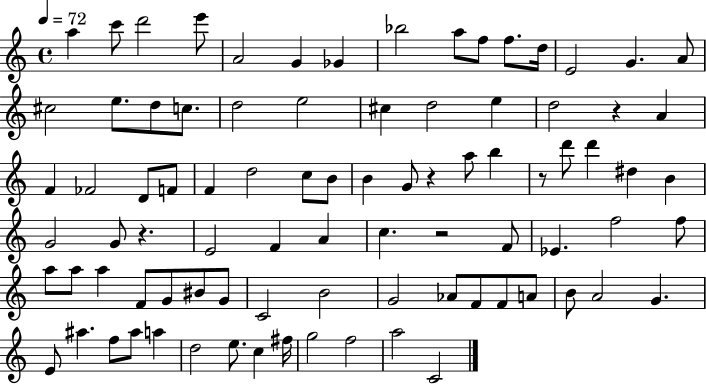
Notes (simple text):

A5/q C6/e D6/h E6/e A4/h G4/q Gb4/q Bb5/h A5/e F5/e F5/e. D5/s E4/h G4/q. A4/e C#5/h E5/e. D5/e C5/e. D5/h E5/h C#5/q D5/h E5/q D5/h R/q A4/q F4/q Fb4/h D4/e F4/e F4/q D5/h C5/e B4/e B4/q G4/e R/q A5/e B5/q R/e D6/e D6/q D#5/q B4/q G4/h G4/e R/q. E4/h F4/q A4/q C5/q. R/h F4/e Eb4/q. F5/h F5/e A5/e A5/e A5/q F4/e G4/e B#4/e G4/e C4/h B4/h G4/h Ab4/e F4/e F4/e A4/e B4/e A4/h G4/q. E4/e A#5/q. F5/e A#5/e A5/q D5/h E5/e. C5/q F#5/s G5/h F5/h A5/h C4/h